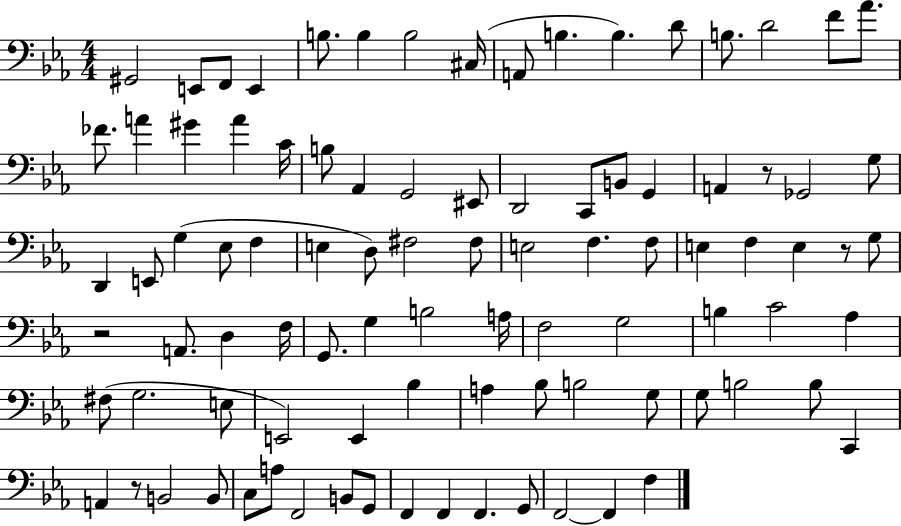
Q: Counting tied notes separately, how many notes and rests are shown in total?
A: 93